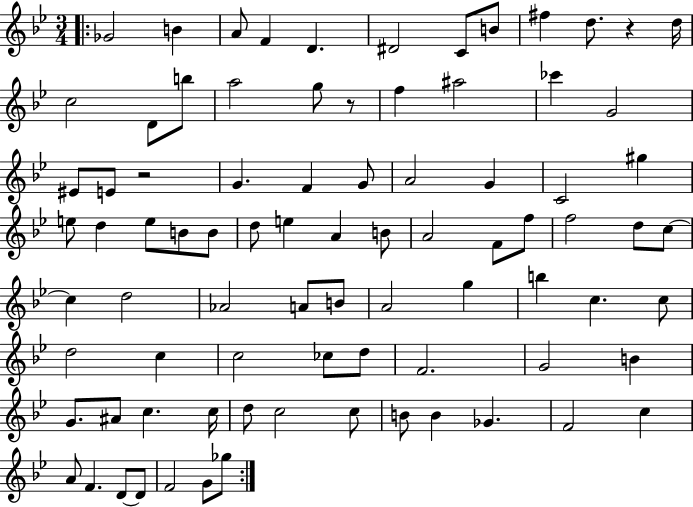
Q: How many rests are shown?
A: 3